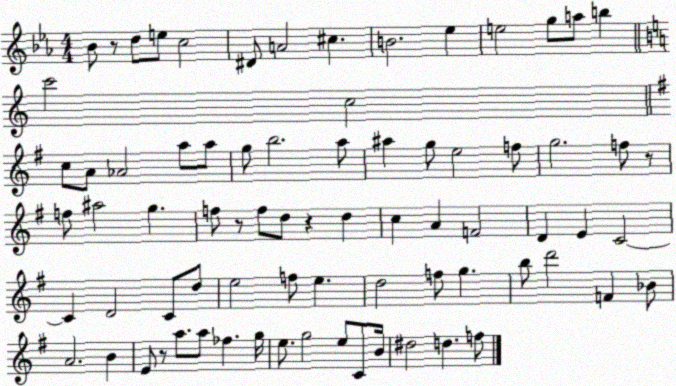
X:1
T:
M:4/4
L:1/8
K:Eb
B z d =e c4 | ^D =A4 ^c3 | =B6 e2 | =e4 g =a =b2 ||
K:C
c'4 c4 ||
K:Em
c A _A4 =a =a | g b6 a | ^a2 g e4 =f | g6 =f z |
=f ^a4 g3 | =f z =f d z2 d2 | c2 A2 =F4 | D2 E2 C4- |
C2 D4 C d | e4 =f e3 | d4 =f g3 | b d'4 =F2 _B |
A6 B2 | E z a3/2 a _f3 g/2 | e3/2 g4 e C B/2 | ^d4 =d3 =f |]